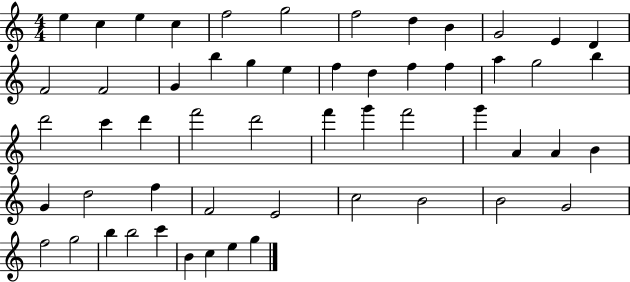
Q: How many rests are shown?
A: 0